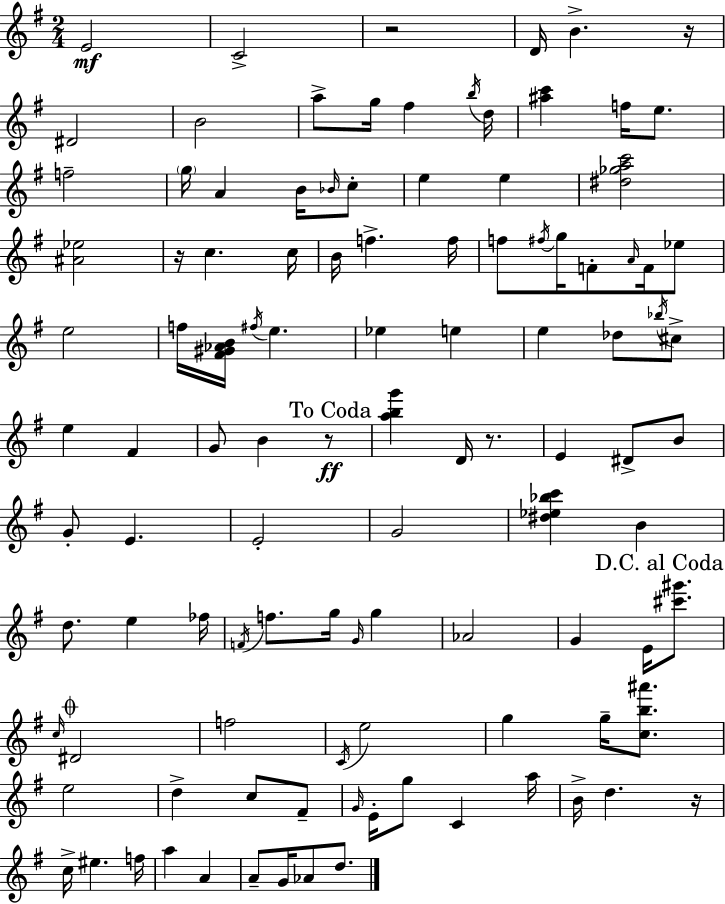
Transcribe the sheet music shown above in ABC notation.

X:1
T:
M:2/4
L:1/8
K:Em
!mf!E4 | !accent!C4 | z4 | D/2 !accent!B3 z/2 |
^D4 | B4 | !accent!a g/2 f2 {/b/2} d/2 | [^ac']2 =f/2 e3/2 |
!tenuto!=f4 | g/2 A2 B/2 {_B/2} .c | e2 e2 | [^d_gac']4 |
[^A_e]4 | z/2 c3 c/2 | B/2 !accent!=f3 =f/2 | =f {/^f/2} g/2 .=F {A/2} =F/2 _e |
e4 | =f/2 [^F^G_AB]/2 {/^f/2} e3 | _e2 =e2 | e2 _d {/_b/2} !accent!^c |
e2 F2 | G B2 !ff!z "^To Coda"| [abg']2 D/2 z3/2 | E2 !accent!^D B |
.G E3 | .E4 | G4 | [^d_e_bc']2 =B2 |
d3/2 e2 _f/2 | {/=F/2} =f3/2 g/2 {G/2} g2 | _A4 | G2 E/2 [^c'^g']3/2 "^D.C. al Coda"|
{c/2} !coda!^D4 | =f4 | {/C/2} e4 | g2 !tenuto!g/2 [cb^a']3/2 |
e4 | !accent!d2 c !tenuto!F | {G/2} .E/2 g C2 a/2 | !accent!B/2 d3 z/2 |
!accent!c/2 ^e3 =f/2 | a2 A2 | !tenuto!A G/2 _A d3/2 |]